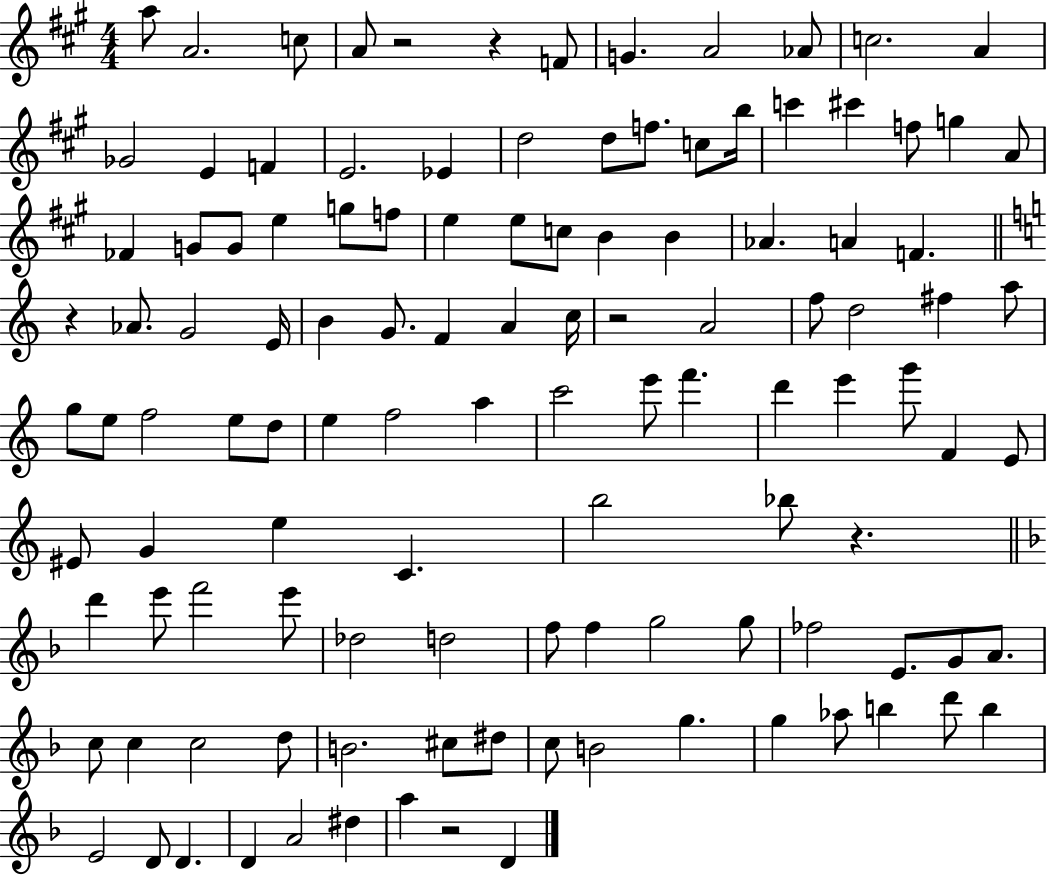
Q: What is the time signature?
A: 4/4